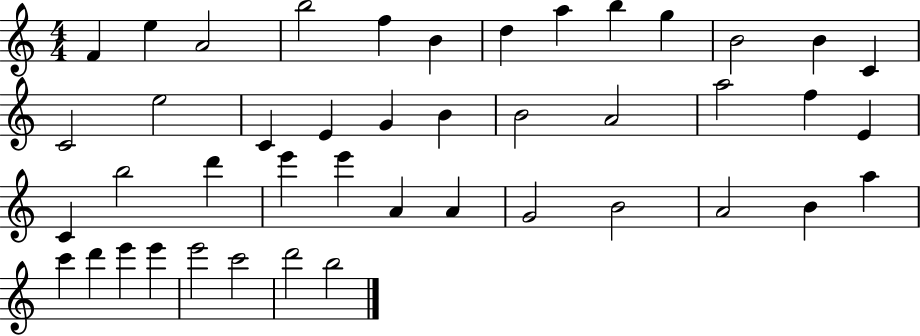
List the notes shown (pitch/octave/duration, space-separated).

F4/q E5/q A4/h B5/h F5/q B4/q D5/q A5/q B5/q G5/q B4/h B4/q C4/q C4/h E5/h C4/q E4/q G4/q B4/q B4/h A4/h A5/h F5/q E4/q C4/q B5/h D6/q E6/q E6/q A4/q A4/q G4/h B4/h A4/h B4/q A5/q C6/q D6/q E6/q E6/q E6/h C6/h D6/h B5/h